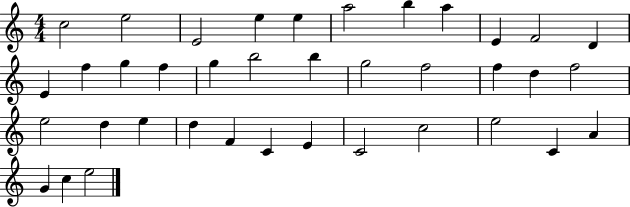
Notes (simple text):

C5/h E5/h E4/h E5/q E5/q A5/h B5/q A5/q E4/q F4/h D4/q E4/q F5/q G5/q F5/q G5/q B5/h B5/q G5/h F5/h F5/q D5/q F5/h E5/h D5/q E5/q D5/q F4/q C4/q E4/q C4/h C5/h E5/h C4/q A4/q G4/q C5/q E5/h